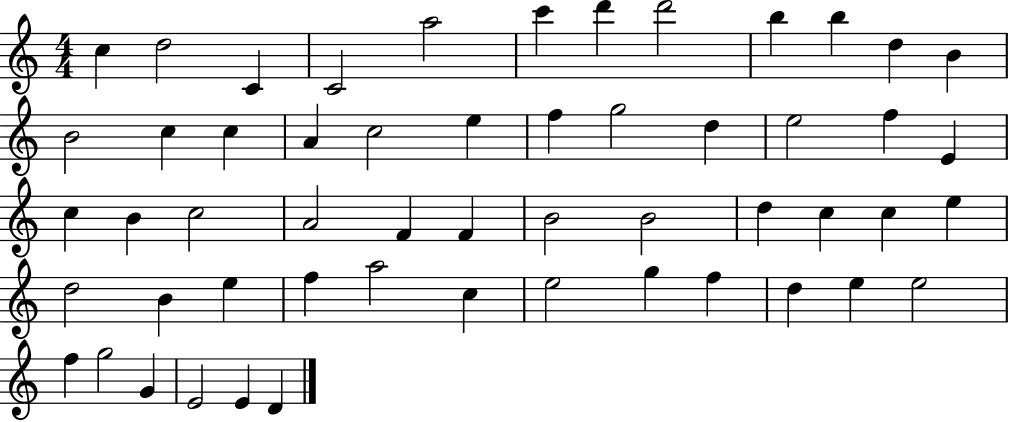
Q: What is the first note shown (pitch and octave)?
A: C5